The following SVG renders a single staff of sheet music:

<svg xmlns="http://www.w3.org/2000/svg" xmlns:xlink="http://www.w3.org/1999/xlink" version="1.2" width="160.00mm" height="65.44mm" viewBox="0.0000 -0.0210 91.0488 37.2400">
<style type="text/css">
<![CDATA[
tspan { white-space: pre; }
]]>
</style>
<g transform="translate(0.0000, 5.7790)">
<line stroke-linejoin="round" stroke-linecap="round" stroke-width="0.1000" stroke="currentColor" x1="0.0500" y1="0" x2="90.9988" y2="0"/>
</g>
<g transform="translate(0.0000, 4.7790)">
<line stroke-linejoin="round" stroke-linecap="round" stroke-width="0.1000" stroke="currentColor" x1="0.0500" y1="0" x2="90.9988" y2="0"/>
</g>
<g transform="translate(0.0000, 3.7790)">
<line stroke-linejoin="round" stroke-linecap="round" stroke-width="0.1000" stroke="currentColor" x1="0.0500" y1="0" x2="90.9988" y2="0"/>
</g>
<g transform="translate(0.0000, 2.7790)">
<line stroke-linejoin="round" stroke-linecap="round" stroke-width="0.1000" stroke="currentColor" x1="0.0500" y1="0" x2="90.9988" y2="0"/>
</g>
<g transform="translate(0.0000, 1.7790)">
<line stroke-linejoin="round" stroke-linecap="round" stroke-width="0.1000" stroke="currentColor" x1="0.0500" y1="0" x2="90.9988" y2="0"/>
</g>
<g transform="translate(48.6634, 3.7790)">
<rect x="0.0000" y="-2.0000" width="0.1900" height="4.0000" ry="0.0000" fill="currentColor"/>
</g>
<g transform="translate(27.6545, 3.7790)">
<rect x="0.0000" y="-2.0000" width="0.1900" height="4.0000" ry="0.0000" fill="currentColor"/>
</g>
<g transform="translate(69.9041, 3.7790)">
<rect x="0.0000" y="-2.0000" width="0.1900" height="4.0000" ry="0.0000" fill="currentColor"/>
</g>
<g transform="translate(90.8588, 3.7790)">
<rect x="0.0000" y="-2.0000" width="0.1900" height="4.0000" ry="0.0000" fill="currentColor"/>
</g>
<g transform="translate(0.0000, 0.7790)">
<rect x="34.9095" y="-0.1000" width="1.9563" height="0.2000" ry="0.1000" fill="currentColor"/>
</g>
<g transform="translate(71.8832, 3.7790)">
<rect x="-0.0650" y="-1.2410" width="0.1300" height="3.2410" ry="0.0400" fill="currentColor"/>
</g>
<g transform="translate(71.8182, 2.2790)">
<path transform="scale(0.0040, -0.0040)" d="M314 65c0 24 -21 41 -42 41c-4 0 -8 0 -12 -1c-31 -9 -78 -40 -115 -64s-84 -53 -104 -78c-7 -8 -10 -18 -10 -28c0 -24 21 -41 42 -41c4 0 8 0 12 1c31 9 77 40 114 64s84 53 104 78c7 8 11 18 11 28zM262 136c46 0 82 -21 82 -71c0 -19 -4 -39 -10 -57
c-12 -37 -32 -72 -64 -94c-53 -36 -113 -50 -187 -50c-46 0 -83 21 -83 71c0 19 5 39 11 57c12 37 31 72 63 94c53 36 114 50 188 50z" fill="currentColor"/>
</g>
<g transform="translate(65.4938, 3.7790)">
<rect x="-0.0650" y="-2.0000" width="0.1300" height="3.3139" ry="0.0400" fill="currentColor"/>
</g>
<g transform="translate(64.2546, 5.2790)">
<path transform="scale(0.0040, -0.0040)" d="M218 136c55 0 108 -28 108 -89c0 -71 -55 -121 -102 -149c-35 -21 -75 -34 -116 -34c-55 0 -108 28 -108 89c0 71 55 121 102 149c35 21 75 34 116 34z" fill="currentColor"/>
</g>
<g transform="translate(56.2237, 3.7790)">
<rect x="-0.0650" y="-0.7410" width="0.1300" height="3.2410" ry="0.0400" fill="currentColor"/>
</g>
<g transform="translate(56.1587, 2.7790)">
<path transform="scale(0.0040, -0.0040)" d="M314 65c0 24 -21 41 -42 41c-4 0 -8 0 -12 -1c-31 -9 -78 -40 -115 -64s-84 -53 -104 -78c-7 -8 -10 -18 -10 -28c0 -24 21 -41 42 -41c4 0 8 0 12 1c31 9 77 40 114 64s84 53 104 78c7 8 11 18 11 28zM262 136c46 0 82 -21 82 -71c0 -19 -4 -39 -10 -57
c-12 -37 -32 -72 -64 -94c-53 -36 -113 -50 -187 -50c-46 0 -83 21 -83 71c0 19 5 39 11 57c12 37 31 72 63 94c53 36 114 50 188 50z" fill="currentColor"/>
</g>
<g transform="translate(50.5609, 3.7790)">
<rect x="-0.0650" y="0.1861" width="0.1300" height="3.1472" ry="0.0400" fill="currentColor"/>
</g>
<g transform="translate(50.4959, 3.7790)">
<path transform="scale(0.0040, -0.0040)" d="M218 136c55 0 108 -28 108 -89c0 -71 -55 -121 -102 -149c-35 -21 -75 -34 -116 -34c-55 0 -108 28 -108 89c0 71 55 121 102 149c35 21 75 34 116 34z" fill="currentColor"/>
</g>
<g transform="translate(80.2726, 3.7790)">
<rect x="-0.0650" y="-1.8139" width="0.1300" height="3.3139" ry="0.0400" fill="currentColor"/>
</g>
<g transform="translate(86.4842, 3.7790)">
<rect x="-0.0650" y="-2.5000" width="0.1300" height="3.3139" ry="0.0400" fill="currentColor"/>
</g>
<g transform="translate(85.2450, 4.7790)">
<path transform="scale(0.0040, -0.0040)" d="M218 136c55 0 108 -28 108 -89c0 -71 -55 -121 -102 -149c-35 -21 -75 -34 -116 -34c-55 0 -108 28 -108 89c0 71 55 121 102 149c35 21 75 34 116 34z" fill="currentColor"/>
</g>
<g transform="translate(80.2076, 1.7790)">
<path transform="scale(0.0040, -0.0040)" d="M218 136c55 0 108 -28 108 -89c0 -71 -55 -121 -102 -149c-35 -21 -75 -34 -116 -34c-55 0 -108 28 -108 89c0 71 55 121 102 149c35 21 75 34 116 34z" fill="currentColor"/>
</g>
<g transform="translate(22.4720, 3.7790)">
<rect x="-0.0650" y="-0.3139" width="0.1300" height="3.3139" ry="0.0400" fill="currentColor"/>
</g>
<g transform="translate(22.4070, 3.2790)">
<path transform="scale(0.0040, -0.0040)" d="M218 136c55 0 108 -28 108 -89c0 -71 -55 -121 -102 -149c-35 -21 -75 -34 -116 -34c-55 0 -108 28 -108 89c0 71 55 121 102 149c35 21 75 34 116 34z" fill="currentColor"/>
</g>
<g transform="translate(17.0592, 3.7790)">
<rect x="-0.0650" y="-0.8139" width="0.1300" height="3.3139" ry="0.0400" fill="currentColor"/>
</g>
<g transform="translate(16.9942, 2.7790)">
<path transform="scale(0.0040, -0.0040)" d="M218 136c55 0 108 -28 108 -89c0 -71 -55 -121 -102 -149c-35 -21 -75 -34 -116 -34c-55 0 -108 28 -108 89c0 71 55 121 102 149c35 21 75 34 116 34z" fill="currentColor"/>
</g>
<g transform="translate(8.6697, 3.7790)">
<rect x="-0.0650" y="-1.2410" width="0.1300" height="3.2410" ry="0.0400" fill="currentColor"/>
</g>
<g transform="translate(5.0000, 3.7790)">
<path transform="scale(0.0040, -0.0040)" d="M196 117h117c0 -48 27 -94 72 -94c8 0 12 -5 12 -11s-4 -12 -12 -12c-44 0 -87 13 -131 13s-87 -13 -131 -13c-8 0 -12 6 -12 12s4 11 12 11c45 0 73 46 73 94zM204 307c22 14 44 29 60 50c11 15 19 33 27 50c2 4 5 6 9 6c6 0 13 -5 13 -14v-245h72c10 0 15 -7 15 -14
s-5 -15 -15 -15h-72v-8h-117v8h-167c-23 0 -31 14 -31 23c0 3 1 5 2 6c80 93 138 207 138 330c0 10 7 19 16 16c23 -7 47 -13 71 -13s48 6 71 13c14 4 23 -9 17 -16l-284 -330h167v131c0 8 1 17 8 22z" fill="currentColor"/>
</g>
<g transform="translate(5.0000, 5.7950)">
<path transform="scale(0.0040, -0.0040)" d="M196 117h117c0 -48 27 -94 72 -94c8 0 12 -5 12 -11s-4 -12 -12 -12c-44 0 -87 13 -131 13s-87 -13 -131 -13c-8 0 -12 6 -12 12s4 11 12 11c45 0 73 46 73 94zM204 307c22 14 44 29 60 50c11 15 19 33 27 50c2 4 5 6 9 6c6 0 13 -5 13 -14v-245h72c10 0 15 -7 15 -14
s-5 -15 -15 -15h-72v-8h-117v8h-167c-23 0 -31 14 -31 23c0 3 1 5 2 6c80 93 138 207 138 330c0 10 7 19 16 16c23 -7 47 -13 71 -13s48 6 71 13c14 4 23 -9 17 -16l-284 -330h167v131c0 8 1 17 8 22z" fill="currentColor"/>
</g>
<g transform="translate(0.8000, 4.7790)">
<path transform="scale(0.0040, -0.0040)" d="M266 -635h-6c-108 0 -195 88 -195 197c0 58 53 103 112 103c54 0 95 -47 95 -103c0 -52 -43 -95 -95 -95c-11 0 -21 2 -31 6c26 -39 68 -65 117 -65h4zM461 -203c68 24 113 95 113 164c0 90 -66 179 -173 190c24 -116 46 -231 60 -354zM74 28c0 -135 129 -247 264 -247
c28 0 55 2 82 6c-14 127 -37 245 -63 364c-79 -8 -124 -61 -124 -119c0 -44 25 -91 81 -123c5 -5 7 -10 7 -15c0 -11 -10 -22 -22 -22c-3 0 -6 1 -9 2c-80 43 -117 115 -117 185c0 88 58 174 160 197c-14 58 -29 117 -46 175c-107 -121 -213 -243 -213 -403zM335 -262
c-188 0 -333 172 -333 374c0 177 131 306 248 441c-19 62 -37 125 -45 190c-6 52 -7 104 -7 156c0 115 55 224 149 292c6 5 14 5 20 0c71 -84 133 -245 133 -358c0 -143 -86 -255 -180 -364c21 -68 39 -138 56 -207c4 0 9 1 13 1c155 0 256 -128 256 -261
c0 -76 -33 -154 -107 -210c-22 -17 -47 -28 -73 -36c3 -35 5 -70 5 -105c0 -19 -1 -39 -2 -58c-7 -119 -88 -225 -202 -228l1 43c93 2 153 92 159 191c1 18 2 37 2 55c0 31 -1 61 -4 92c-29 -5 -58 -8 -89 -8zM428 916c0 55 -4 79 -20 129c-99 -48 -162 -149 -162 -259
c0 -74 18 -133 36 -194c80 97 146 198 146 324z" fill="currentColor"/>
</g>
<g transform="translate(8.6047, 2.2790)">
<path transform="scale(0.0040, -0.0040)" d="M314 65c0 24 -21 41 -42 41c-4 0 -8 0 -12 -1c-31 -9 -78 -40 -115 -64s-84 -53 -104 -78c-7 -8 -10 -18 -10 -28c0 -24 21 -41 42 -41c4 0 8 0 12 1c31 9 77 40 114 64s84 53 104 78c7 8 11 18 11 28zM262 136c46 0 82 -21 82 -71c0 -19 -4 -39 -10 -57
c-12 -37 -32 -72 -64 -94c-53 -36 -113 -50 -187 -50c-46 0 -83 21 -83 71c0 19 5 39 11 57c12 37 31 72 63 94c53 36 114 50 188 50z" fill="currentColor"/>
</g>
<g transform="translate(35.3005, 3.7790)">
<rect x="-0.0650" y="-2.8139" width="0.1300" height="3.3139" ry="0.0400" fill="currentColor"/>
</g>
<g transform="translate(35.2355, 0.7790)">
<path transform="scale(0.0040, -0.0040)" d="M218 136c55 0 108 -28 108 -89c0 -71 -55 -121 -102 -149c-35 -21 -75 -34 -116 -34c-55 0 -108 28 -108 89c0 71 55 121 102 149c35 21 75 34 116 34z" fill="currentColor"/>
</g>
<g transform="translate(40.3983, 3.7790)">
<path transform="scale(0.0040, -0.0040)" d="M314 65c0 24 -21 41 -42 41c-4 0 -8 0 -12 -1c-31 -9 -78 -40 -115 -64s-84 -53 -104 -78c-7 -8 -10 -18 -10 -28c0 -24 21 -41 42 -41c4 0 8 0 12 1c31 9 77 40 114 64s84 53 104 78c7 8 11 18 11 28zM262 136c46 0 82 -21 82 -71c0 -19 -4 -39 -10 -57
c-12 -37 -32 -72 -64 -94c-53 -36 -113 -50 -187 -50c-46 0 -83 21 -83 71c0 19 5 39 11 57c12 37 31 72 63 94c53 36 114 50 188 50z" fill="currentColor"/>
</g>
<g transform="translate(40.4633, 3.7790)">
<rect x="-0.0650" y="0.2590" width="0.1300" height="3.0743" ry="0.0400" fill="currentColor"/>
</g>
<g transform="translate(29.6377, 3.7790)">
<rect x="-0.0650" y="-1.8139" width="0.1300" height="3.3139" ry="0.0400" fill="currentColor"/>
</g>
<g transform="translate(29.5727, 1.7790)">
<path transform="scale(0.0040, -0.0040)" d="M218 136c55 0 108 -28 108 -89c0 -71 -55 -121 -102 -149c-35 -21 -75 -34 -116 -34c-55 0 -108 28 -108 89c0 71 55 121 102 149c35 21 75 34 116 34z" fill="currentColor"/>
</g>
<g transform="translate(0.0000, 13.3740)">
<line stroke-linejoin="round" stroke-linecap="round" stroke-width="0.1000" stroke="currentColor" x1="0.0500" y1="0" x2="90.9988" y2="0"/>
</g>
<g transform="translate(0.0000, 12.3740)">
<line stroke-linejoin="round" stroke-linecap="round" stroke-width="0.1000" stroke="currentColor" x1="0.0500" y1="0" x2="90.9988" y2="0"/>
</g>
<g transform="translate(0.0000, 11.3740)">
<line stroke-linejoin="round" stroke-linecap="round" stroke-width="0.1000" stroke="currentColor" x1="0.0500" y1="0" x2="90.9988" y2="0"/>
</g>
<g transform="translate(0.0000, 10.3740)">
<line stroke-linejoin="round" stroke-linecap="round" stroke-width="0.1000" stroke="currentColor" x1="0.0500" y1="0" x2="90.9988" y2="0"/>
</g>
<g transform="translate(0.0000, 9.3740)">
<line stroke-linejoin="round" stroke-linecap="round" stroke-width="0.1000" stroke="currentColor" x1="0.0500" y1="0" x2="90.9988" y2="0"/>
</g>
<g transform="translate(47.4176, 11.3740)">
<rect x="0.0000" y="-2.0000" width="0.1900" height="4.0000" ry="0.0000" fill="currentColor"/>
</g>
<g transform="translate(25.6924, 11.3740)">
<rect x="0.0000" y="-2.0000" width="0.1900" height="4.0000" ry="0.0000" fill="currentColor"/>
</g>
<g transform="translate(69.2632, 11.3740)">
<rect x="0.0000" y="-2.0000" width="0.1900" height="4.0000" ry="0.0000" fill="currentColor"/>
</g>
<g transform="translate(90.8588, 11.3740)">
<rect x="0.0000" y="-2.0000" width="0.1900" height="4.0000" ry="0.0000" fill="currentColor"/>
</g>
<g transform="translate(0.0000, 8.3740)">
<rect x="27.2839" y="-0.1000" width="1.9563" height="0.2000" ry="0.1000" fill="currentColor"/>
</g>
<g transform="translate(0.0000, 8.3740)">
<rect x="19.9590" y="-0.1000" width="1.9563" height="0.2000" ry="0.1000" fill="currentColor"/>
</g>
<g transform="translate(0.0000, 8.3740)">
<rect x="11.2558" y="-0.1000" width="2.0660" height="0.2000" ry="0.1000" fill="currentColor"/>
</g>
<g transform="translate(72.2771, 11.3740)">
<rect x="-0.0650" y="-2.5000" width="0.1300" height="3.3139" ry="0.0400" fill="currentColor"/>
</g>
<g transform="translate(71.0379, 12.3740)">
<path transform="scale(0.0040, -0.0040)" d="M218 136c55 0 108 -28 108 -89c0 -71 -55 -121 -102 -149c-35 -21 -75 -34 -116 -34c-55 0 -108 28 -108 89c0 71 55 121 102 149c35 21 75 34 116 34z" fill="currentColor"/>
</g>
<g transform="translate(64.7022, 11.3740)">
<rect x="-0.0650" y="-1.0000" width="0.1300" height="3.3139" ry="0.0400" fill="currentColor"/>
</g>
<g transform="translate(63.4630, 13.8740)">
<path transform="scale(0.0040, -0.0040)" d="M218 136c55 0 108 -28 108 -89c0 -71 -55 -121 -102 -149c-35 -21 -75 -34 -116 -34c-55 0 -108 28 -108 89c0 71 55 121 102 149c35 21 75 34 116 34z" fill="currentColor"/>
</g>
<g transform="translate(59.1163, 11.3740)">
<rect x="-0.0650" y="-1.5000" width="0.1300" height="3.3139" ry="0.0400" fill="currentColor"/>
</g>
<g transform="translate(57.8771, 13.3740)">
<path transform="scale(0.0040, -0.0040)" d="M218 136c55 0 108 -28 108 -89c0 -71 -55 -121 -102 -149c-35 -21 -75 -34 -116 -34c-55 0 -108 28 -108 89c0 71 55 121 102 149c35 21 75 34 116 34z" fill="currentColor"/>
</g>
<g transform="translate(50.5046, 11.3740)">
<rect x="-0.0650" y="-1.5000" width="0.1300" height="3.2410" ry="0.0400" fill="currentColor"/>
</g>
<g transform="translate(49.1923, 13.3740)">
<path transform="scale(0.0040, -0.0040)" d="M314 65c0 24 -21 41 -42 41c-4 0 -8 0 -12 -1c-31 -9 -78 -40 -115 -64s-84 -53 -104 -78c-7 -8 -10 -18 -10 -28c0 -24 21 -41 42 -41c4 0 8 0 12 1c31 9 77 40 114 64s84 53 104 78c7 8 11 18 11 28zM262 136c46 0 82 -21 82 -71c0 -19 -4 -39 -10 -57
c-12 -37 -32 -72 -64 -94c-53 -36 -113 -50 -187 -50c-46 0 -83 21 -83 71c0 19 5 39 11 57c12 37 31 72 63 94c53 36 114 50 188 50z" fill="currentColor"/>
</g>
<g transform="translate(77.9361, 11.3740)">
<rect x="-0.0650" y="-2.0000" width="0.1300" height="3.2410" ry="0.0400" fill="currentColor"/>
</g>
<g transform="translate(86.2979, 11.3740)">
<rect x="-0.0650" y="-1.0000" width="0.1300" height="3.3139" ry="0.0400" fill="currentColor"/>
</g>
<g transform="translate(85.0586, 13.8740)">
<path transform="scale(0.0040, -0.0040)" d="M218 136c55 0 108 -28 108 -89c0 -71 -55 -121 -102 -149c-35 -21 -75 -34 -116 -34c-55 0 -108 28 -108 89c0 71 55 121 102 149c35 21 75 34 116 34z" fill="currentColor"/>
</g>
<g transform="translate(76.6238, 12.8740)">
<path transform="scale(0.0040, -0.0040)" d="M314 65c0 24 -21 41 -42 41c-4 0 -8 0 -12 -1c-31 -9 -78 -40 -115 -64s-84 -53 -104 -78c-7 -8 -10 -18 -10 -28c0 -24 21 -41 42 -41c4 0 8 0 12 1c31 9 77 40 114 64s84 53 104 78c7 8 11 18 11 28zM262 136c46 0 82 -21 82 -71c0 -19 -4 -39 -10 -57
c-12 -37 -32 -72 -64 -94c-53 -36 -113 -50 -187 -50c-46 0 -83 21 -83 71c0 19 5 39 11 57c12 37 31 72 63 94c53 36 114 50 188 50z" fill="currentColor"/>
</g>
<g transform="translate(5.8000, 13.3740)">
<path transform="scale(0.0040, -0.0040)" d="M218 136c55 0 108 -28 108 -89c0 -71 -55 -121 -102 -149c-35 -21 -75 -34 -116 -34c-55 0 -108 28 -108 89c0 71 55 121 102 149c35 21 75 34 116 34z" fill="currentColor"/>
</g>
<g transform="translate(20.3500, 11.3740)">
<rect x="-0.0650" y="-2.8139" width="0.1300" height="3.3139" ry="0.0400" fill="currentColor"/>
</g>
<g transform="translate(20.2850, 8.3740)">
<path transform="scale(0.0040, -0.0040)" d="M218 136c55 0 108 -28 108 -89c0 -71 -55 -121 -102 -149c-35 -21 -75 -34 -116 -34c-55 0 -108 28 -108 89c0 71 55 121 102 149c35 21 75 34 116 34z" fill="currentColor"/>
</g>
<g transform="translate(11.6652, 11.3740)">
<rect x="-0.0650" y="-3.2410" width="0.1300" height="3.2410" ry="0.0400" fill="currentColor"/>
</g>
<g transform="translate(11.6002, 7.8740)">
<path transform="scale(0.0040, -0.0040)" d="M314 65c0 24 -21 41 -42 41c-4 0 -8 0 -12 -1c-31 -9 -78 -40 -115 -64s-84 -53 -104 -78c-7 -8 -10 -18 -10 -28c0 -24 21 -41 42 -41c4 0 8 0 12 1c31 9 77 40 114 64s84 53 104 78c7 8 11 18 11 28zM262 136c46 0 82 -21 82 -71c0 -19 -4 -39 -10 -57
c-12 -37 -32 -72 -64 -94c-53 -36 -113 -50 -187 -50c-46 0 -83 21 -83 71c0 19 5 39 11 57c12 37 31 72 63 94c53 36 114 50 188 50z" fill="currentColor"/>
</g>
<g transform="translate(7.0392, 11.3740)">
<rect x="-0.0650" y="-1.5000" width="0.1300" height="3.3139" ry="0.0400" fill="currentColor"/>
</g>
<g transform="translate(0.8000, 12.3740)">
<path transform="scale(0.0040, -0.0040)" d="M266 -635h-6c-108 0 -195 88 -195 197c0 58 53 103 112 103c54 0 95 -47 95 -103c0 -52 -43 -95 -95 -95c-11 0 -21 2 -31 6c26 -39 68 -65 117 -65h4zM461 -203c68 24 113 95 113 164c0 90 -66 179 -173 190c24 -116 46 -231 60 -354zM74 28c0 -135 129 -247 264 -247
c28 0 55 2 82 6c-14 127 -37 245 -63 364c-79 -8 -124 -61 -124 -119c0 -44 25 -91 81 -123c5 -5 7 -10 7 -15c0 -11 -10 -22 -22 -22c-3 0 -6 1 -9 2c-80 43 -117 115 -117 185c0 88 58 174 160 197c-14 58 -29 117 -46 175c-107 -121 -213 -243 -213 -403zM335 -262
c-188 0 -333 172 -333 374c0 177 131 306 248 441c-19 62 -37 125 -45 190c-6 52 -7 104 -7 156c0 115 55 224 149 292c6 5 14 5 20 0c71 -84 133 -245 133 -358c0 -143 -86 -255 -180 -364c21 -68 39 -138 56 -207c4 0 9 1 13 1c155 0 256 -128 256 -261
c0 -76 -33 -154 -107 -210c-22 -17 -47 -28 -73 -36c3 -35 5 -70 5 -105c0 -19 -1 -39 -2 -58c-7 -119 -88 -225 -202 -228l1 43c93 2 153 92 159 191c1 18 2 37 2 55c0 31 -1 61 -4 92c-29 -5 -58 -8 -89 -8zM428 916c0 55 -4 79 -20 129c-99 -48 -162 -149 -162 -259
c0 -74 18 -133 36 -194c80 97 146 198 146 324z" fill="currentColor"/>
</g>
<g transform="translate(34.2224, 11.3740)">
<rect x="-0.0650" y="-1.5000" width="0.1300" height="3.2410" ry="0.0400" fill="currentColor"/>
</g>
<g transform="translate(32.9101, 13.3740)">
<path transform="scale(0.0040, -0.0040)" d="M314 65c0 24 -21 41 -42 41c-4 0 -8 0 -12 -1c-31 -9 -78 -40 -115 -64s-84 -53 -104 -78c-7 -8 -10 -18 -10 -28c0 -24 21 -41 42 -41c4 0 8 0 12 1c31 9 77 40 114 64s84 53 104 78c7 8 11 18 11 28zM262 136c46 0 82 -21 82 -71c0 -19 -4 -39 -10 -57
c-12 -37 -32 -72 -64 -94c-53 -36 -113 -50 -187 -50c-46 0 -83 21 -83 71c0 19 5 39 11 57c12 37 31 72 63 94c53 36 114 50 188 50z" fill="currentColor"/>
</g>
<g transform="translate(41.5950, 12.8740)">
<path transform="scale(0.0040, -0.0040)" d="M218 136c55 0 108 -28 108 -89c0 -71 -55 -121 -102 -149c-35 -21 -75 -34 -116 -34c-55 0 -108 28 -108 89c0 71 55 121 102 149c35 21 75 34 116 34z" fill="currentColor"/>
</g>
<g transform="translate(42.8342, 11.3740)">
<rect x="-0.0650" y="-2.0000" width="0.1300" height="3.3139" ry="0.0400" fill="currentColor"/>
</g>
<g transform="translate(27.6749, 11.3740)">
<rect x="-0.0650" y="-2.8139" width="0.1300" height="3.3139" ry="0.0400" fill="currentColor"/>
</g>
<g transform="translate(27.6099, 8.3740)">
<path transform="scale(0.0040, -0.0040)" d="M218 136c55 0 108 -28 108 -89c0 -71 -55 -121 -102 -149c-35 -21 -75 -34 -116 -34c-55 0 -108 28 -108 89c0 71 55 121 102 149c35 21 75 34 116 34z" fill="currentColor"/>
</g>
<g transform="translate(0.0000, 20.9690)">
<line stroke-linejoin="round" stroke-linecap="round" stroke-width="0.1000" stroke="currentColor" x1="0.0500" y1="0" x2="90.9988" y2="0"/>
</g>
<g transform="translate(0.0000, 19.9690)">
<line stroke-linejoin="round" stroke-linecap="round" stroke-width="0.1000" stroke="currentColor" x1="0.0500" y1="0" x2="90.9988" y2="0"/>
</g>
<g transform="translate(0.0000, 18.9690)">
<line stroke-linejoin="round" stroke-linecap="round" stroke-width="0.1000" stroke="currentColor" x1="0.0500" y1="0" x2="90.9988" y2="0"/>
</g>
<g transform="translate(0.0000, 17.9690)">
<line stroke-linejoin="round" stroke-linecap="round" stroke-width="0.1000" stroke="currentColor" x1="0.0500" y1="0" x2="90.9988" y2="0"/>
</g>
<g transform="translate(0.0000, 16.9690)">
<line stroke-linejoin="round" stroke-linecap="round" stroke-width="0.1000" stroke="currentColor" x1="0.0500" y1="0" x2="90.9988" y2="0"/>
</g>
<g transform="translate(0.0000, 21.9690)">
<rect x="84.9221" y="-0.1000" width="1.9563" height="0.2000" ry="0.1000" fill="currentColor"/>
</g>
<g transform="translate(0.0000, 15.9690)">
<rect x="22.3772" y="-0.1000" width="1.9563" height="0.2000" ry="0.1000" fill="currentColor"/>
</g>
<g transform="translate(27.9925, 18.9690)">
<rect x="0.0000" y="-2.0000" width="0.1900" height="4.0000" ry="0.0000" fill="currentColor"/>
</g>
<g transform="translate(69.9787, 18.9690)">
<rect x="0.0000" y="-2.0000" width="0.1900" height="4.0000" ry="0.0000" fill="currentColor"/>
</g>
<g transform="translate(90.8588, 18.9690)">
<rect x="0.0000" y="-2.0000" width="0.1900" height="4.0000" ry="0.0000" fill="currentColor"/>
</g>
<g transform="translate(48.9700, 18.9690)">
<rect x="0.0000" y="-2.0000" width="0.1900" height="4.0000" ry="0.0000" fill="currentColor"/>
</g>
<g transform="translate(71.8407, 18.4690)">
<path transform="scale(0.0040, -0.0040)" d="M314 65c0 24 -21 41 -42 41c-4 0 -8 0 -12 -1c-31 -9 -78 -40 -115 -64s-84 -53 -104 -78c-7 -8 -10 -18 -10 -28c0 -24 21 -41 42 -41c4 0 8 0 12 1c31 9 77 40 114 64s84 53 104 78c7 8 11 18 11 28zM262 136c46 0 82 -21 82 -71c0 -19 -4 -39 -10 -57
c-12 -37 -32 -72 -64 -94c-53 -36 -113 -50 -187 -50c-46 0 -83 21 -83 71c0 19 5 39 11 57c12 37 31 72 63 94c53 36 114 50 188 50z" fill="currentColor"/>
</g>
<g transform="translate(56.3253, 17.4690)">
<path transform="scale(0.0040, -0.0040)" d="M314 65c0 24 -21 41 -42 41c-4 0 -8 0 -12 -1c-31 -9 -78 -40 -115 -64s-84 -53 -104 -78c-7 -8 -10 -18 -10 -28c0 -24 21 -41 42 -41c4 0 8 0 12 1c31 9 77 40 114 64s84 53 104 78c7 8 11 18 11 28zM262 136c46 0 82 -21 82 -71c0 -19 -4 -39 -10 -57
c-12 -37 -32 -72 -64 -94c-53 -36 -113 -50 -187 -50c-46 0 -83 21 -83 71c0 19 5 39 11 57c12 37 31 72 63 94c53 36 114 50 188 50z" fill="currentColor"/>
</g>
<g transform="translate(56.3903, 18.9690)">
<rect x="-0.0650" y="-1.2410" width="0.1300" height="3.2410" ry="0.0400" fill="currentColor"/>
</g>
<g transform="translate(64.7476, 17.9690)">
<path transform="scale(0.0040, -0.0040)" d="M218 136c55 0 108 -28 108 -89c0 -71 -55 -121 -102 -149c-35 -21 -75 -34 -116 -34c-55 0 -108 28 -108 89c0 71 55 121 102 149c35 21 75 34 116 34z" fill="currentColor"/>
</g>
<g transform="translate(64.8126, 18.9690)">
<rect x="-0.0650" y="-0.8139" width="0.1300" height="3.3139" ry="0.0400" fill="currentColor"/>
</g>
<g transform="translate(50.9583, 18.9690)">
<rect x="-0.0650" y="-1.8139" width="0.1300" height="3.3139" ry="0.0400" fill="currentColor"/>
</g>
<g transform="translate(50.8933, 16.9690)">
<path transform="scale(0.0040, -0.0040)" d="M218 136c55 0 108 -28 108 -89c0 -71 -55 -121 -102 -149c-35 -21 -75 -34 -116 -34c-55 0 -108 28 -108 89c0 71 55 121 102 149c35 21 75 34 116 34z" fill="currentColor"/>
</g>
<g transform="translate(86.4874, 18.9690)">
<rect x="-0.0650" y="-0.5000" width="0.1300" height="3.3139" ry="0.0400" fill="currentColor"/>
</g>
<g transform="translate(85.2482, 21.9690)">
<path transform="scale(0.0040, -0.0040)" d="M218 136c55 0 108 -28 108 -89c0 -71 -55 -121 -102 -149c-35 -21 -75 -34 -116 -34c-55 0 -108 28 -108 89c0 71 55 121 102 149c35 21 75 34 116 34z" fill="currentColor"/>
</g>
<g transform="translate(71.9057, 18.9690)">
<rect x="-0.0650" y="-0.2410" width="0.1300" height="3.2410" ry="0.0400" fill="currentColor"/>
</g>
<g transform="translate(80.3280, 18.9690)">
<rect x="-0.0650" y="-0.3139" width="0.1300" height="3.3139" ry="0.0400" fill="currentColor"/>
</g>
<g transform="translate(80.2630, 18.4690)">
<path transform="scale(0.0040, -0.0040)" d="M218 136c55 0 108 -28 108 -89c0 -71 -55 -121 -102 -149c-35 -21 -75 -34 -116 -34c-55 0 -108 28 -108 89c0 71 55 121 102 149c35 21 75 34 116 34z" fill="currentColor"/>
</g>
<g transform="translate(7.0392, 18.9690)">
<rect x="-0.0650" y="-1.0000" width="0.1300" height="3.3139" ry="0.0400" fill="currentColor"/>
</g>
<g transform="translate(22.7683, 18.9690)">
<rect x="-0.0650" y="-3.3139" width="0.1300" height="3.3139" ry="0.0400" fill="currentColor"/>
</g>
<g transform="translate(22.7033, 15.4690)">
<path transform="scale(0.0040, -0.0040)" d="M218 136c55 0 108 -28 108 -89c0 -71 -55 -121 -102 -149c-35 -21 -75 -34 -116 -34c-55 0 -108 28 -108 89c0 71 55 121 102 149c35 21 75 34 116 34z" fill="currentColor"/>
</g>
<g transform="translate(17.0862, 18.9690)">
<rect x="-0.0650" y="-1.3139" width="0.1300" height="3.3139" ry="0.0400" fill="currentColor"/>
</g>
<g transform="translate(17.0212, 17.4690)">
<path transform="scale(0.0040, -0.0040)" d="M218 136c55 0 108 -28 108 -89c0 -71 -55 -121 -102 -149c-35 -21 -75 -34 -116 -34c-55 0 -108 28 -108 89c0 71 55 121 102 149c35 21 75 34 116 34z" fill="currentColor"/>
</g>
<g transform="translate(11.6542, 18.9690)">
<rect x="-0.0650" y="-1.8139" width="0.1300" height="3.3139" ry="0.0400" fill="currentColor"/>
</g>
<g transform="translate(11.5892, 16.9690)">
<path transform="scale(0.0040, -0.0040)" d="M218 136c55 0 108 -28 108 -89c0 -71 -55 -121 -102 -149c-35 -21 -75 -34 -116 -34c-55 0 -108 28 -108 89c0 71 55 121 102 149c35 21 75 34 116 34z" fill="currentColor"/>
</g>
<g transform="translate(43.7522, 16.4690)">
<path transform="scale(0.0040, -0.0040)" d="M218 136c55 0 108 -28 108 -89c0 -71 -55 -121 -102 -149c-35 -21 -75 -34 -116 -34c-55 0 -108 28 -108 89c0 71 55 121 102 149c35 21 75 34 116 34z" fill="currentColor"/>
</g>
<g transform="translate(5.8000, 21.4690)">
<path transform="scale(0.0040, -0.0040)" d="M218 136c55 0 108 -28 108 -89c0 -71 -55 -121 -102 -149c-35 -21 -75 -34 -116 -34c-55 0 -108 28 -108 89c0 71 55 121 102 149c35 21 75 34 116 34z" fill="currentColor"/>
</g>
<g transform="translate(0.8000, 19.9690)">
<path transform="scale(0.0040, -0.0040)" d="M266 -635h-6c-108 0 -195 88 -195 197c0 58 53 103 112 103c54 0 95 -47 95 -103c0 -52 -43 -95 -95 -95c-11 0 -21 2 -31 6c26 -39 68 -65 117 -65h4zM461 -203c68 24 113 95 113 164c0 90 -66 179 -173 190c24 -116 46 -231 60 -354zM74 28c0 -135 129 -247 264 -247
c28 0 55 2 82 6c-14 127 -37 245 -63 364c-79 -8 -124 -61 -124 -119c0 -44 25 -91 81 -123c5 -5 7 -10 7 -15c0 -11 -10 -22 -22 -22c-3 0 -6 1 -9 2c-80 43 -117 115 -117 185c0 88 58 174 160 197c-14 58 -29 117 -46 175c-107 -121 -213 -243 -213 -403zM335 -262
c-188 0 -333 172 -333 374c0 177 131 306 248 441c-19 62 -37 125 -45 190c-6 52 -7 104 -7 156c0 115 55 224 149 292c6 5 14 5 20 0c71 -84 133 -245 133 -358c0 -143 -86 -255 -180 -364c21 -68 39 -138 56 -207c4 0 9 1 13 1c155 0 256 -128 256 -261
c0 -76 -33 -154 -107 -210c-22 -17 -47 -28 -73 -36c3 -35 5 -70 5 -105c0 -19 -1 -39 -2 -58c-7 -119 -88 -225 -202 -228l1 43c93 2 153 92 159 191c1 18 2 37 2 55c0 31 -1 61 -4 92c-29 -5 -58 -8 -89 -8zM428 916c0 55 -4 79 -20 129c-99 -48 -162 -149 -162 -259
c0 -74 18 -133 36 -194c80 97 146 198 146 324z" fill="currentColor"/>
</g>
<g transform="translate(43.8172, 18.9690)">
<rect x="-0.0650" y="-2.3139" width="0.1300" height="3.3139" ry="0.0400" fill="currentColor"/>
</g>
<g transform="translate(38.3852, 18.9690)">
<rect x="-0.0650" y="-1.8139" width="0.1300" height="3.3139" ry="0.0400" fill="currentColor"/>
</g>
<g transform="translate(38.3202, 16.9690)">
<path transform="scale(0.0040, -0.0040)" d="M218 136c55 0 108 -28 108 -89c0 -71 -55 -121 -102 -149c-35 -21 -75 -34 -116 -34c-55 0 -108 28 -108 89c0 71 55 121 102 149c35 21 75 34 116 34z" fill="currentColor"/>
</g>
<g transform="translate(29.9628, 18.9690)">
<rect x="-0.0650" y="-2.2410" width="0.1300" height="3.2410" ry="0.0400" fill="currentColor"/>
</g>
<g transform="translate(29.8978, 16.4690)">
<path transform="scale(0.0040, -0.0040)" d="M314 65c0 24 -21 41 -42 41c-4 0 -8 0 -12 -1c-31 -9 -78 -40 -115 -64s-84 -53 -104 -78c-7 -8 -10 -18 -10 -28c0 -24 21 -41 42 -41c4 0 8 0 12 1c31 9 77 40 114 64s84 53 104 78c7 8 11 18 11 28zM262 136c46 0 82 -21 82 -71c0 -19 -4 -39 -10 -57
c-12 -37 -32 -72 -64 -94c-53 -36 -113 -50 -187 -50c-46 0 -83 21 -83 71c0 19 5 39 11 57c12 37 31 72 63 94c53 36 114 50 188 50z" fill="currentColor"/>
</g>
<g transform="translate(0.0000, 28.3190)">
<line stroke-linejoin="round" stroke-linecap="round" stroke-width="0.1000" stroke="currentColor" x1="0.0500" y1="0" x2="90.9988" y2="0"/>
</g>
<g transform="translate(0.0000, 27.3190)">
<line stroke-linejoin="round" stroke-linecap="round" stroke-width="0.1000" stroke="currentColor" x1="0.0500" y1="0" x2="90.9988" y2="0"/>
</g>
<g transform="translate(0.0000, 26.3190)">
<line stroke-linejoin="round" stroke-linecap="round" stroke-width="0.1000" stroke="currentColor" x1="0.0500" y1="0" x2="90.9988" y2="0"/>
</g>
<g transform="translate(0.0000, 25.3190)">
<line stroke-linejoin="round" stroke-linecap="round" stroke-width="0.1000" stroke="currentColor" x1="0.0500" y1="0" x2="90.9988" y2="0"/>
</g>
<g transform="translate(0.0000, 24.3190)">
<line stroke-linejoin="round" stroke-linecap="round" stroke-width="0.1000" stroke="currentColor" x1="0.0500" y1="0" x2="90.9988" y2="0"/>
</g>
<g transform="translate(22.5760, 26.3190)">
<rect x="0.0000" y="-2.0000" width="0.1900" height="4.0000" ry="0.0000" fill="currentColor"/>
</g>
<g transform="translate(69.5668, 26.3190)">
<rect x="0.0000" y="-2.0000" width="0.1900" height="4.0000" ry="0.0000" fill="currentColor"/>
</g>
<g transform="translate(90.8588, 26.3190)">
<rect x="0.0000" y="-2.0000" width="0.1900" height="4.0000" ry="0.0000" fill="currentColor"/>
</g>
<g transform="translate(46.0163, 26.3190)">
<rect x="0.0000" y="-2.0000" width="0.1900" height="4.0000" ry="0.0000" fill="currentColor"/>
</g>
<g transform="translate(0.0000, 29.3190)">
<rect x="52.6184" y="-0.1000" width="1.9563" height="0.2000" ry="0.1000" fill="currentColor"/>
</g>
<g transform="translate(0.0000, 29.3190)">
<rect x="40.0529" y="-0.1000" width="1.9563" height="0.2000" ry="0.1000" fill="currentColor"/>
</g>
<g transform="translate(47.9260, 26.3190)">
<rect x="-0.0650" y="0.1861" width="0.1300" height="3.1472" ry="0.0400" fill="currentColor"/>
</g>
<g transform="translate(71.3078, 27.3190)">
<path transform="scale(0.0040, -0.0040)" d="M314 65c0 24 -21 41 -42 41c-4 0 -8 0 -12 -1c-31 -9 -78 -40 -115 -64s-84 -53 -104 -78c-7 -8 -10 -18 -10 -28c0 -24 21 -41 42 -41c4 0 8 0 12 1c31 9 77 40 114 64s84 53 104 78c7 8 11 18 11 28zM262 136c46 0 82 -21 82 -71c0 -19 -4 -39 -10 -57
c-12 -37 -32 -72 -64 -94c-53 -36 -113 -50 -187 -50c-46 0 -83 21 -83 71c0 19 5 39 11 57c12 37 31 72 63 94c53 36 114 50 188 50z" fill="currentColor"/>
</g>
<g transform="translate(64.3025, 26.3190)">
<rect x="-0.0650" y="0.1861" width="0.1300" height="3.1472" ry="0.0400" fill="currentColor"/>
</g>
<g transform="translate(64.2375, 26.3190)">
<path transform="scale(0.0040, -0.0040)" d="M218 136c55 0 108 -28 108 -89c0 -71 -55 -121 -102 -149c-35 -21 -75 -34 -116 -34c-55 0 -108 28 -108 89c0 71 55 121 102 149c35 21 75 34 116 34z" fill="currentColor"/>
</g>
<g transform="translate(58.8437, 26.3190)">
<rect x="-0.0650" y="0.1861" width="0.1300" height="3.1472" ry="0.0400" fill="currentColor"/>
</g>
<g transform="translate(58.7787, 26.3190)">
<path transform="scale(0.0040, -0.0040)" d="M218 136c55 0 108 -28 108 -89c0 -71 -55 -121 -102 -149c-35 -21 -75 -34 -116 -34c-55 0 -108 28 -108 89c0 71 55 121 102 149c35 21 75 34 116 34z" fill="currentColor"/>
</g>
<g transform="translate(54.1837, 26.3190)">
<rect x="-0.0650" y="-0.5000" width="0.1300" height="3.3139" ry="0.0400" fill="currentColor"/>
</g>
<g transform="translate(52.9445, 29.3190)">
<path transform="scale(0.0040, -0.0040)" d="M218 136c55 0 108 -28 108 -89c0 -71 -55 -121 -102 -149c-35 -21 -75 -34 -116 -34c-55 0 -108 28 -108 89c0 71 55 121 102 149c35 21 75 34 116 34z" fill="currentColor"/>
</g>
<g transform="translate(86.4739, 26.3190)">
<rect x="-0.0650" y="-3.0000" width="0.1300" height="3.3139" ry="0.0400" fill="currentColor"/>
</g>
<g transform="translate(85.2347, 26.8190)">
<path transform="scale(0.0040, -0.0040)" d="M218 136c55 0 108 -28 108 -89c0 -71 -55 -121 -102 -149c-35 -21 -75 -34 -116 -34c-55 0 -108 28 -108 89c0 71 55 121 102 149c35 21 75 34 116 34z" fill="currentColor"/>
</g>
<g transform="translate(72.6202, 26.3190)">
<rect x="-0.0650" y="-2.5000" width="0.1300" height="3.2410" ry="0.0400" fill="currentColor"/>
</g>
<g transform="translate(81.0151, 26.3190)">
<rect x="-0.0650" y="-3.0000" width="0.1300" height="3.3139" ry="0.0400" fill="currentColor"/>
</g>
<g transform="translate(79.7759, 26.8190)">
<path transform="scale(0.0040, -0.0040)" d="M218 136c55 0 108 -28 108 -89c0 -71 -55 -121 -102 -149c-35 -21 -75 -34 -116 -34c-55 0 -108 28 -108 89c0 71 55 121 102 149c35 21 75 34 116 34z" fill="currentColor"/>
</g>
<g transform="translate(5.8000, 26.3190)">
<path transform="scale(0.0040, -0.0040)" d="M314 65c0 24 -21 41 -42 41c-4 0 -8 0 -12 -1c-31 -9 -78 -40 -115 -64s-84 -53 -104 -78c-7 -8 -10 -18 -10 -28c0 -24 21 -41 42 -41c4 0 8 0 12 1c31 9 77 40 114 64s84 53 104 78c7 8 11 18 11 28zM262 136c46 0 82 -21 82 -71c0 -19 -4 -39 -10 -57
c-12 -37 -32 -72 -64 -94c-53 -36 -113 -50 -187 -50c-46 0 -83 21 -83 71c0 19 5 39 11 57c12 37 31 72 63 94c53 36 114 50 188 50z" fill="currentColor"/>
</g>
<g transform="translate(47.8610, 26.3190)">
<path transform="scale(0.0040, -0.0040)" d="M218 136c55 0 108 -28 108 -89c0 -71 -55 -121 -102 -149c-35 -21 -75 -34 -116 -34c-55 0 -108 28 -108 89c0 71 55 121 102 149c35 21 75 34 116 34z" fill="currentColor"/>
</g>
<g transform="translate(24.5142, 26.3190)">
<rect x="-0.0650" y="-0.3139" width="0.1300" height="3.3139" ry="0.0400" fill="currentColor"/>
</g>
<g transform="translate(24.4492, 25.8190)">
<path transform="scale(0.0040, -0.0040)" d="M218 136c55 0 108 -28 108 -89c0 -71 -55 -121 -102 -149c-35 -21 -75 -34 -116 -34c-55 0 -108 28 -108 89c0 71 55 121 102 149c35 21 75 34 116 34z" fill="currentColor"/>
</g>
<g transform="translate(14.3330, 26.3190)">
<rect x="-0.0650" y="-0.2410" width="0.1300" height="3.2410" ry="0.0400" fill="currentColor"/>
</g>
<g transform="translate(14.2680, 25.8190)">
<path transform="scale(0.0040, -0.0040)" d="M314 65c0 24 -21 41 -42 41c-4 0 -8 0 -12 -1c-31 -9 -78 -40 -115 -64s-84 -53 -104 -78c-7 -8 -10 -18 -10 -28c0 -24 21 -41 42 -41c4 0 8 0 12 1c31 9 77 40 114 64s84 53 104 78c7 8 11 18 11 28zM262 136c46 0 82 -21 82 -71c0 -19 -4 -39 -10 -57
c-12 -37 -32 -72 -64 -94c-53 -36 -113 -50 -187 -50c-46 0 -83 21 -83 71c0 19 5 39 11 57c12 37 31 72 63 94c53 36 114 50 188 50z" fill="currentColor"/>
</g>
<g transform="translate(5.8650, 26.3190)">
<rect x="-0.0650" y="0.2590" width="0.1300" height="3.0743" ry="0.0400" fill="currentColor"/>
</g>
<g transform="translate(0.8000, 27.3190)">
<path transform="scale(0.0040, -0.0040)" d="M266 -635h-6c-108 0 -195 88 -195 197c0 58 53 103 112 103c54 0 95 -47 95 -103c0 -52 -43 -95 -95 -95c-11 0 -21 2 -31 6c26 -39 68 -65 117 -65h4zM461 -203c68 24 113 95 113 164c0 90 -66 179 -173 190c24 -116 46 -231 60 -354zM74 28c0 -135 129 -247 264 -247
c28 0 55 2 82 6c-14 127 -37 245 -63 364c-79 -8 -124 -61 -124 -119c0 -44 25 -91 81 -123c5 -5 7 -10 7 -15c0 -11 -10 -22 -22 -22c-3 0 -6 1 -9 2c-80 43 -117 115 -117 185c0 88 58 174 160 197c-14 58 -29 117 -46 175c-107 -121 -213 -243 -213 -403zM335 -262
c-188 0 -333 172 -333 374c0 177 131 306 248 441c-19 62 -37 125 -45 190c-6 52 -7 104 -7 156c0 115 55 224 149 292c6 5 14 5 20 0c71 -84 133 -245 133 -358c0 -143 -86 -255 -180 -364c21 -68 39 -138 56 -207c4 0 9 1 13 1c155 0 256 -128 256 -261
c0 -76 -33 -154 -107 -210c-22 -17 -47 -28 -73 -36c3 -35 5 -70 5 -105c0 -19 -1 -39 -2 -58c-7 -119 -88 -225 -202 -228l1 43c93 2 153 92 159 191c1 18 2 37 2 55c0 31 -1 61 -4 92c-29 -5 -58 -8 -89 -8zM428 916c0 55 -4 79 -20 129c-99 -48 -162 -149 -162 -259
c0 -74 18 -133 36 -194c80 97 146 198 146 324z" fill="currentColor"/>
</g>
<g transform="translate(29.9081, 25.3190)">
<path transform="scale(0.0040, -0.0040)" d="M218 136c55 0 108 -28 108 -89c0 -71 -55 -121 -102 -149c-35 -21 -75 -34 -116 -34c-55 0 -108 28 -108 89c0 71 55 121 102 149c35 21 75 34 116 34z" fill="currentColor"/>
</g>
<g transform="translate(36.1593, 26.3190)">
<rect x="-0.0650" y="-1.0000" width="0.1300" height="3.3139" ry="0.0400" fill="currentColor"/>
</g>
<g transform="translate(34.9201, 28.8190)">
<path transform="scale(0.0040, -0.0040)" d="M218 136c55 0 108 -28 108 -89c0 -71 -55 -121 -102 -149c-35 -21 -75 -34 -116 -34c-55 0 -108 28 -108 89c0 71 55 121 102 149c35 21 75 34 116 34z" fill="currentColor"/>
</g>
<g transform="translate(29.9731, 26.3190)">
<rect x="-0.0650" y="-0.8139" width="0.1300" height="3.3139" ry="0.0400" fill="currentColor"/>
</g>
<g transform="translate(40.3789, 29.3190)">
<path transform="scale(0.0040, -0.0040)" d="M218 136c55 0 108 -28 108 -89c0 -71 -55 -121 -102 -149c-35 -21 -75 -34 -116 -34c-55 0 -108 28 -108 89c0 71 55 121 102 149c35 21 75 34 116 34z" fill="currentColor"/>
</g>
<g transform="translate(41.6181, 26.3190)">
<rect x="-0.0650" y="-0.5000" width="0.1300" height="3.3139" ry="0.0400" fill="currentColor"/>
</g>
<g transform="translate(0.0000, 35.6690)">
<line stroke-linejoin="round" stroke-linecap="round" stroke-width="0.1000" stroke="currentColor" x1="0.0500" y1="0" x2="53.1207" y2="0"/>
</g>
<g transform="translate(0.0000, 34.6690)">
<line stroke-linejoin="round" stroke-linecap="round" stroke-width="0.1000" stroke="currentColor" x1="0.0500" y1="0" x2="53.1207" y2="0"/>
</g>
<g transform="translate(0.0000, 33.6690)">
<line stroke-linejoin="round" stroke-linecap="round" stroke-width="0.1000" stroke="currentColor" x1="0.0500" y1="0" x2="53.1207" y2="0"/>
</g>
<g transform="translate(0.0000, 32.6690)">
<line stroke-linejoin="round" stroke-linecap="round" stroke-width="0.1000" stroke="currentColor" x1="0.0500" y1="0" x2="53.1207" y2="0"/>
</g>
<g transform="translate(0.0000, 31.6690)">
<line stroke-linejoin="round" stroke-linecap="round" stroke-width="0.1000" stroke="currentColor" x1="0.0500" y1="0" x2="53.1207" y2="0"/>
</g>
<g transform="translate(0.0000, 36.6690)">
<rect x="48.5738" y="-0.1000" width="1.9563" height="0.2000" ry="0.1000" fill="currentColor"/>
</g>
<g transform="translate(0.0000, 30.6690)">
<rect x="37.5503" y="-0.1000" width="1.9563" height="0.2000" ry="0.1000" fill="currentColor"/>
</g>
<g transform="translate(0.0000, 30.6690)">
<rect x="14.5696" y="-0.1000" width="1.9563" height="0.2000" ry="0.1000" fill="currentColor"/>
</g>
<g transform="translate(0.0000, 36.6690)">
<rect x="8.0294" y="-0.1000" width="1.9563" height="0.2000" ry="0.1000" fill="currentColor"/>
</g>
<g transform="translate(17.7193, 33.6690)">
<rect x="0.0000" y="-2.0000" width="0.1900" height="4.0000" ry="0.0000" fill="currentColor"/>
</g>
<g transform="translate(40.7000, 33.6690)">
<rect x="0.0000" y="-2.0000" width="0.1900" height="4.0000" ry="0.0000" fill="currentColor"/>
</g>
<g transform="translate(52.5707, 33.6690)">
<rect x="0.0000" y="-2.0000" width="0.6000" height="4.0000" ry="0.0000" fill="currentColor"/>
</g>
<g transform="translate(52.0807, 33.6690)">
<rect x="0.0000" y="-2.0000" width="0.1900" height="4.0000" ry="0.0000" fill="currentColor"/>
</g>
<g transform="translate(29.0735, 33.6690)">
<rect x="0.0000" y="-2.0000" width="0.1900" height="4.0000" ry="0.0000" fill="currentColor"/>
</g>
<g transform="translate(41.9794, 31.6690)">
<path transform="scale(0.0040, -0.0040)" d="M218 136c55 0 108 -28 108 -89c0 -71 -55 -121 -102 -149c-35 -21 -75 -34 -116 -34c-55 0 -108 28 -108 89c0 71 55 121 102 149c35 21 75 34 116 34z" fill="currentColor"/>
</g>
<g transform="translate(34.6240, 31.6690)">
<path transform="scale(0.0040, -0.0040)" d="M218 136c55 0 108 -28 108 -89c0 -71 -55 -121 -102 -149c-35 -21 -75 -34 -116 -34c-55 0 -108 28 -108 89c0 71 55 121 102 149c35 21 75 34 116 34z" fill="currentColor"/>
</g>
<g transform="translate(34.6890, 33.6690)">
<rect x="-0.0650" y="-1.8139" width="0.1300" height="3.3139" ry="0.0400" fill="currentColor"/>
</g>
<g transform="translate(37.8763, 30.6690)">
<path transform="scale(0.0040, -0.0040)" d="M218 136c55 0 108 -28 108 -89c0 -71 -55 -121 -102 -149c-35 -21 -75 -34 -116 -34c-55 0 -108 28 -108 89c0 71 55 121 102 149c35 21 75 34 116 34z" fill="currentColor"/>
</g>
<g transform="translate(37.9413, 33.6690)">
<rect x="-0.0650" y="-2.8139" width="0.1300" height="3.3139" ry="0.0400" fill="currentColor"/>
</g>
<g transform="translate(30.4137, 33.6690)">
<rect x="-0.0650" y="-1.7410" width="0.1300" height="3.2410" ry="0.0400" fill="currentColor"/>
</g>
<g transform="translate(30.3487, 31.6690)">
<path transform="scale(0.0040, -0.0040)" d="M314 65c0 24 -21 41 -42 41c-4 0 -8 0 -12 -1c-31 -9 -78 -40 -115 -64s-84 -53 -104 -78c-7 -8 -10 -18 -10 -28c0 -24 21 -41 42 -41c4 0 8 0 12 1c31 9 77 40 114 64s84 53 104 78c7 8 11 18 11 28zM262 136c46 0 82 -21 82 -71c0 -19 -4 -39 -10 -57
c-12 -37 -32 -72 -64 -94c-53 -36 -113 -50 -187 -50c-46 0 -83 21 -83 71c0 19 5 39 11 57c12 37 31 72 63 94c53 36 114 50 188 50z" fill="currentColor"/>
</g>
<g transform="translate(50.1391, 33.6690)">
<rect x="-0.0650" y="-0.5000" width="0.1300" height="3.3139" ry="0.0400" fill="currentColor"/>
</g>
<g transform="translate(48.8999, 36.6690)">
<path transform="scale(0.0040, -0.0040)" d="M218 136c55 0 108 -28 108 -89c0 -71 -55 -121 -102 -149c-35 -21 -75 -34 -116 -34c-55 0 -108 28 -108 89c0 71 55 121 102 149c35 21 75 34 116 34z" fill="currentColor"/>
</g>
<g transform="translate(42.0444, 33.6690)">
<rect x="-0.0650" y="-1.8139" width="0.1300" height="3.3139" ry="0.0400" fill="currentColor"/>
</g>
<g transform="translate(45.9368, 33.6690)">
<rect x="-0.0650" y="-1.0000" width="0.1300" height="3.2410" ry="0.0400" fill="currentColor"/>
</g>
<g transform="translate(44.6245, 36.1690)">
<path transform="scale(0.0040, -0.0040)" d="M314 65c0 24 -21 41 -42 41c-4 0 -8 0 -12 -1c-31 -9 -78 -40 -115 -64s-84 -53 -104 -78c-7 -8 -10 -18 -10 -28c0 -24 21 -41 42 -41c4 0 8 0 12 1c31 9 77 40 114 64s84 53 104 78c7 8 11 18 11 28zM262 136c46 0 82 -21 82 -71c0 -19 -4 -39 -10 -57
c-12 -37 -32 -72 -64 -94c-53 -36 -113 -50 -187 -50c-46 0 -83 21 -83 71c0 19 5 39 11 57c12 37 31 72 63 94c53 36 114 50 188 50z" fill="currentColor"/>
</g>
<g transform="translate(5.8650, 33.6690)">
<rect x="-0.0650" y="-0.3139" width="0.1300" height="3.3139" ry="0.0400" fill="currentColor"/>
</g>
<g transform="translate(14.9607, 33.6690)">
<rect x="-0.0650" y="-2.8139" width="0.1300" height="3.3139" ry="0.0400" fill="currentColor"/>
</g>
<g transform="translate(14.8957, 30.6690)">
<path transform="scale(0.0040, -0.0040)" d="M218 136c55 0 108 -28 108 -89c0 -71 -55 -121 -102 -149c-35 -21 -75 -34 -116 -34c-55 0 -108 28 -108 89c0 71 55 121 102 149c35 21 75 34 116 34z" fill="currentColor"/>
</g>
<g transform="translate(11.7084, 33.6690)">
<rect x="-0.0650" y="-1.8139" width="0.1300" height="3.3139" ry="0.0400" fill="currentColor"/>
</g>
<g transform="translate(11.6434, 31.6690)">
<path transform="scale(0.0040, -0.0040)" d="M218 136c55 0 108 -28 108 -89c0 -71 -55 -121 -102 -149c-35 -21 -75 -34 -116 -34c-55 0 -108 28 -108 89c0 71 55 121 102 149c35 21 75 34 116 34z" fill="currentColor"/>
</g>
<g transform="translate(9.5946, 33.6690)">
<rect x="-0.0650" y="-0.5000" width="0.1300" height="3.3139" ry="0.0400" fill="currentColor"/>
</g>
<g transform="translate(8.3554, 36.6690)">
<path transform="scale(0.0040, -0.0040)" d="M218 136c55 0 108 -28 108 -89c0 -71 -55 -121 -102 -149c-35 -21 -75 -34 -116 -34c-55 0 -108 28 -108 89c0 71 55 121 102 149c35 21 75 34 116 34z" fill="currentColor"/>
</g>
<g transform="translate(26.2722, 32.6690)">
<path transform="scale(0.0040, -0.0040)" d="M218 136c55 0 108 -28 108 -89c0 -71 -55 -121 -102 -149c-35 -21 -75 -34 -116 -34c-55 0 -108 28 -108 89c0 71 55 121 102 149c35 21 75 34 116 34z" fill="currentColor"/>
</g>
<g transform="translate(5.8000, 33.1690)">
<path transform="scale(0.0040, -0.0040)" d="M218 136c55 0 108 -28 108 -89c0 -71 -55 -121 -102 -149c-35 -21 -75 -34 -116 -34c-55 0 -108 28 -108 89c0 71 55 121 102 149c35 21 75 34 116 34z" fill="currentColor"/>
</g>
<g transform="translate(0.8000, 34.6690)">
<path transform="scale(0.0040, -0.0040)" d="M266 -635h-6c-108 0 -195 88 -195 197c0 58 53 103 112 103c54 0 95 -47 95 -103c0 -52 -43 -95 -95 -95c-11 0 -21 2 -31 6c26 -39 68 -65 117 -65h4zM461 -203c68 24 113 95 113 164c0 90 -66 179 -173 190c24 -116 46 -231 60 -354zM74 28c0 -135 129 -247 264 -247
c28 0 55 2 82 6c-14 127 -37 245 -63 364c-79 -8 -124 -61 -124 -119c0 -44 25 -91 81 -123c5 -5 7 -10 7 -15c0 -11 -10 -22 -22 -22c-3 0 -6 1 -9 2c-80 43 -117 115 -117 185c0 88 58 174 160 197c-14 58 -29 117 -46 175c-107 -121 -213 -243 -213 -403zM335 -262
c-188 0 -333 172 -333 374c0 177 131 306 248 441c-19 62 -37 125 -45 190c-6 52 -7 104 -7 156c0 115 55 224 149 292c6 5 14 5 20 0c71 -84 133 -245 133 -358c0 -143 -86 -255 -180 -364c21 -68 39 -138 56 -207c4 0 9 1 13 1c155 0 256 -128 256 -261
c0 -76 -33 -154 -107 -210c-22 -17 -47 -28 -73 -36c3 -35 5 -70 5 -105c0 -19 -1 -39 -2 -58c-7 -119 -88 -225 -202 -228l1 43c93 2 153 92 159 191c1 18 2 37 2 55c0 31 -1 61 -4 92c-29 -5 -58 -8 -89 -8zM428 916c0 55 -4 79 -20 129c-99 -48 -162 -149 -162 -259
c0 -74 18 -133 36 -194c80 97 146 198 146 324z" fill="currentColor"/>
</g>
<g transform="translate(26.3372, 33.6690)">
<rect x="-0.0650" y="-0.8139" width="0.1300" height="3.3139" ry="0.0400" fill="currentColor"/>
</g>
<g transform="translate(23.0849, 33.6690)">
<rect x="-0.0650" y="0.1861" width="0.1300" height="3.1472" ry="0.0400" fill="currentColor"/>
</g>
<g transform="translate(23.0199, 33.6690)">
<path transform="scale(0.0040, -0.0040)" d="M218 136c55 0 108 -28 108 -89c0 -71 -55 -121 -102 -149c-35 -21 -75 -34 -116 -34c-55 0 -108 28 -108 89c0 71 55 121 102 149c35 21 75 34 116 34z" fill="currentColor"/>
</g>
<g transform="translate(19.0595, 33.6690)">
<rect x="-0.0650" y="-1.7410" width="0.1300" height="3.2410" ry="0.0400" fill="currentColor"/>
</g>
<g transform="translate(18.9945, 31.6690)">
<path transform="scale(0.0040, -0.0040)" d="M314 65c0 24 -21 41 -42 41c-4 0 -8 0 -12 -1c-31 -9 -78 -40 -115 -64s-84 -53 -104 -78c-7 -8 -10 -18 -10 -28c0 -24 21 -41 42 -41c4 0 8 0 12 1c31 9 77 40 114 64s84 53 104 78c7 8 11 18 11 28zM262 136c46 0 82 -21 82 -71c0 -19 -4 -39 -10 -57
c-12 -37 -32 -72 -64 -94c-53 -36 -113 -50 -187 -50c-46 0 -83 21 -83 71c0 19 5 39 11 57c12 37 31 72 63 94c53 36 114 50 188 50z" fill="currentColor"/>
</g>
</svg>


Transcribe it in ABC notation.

X:1
T:
M:4/4
L:1/8
K:C
e4 d2 c2 | f2 a2 B4 | B2 d4 F2 | e4 f2 G2 |
E2 b4 a2 | a2 E4 F2 | E4 E2 D2 | G2 F4 D2 |
D2 f2 e2 b2 | g4 f2 g2 | f2 e4 d2 | c4 c2 C2 |
B4 c4 | c2 d2 D2 C2 | B2 C2 B2 B2 | G4 A2 A2 |
c2 C2 f2 a2 | f4 B2 d2 | f4 f2 a2 | f2 D4 C2 |]